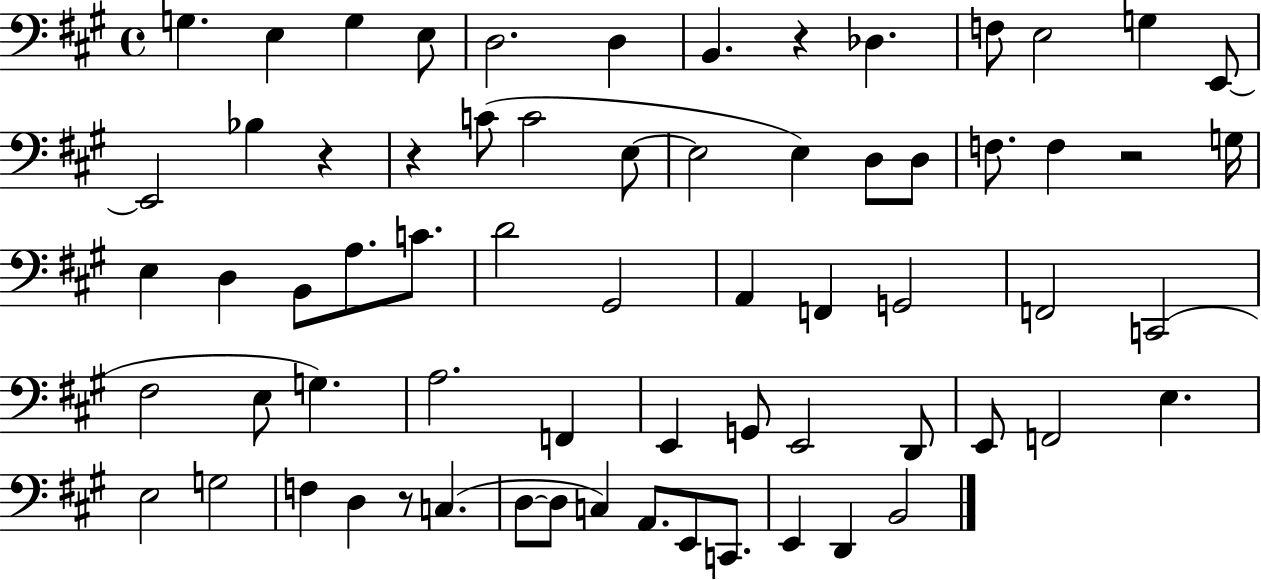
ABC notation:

X:1
T:
M:C
L:1/8
K:A clef=bass
=G,3 E,2 =G,2 E, | D,6 D,2 | B,,3 z2 _D,3 | =F, E,4 =G,2 E,,- |
E,,4 _B,2 z2 | z2 (=C =C4 E,- | E,4 E,2) D, D, | =F,3/2 =F,2 z4 =G,/2 |
E,2 D,2 B,, A,3/2 =C3/2 | D4 G,,4 | A,,2 =F,,2 =G,,4 | =F,,4 (=C,,4 |
F,4 E, =G,3) | A,6 =F,,2 | E,,2 =G,, E,,4 D,, | E,, =F,,4 E,3 |
E,4 =G,4 | =F,2 D,2 z (=C,3 | D,- D, =C,2) A,,3/2 E,, =C,,3/2 | E,,2 D,,2 B,,4 |]